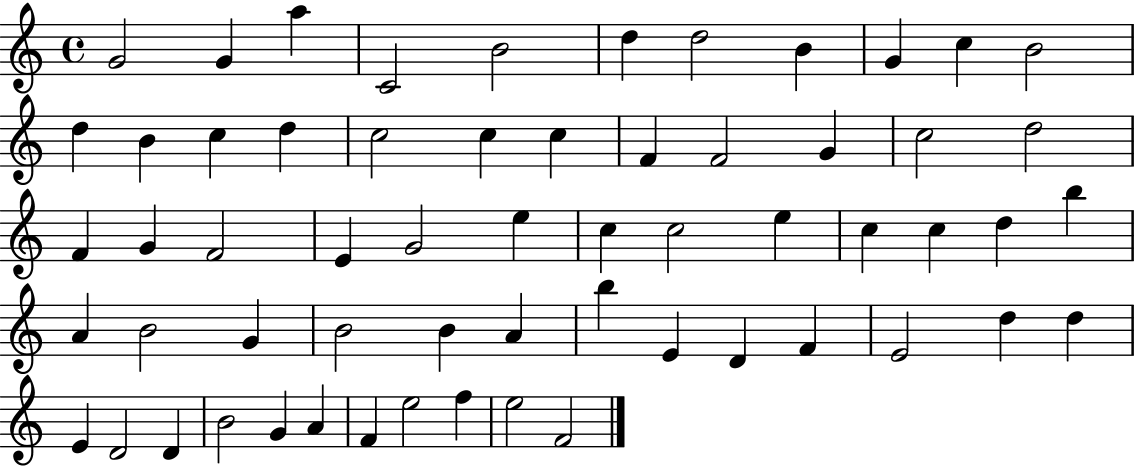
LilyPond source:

{
  \clef treble
  \time 4/4
  \defaultTimeSignature
  \key c \major
  g'2 g'4 a''4 | c'2 b'2 | d''4 d''2 b'4 | g'4 c''4 b'2 | \break d''4 b'4 c''4 d''4 | c''2 c''4 c''4 | f'4 f'2 g'4 | c''2 d''2 | \break f'4 g'4 f'2 | e'4 g'2 e''4 | c''4 c''2 e''4 | c''4 c''4 d''4 b''4 | \break a'4 b'2 g'4 | b'2 b'4 a'4 | b''4 e'4 d'4 f'4 | e'2 d''4 d''4 | \break e'4 d'2 d'4 | b'2 g'4 a'4 | f'4 e''2 f''4 | e''2 f'2 | \break \bar "|."
}